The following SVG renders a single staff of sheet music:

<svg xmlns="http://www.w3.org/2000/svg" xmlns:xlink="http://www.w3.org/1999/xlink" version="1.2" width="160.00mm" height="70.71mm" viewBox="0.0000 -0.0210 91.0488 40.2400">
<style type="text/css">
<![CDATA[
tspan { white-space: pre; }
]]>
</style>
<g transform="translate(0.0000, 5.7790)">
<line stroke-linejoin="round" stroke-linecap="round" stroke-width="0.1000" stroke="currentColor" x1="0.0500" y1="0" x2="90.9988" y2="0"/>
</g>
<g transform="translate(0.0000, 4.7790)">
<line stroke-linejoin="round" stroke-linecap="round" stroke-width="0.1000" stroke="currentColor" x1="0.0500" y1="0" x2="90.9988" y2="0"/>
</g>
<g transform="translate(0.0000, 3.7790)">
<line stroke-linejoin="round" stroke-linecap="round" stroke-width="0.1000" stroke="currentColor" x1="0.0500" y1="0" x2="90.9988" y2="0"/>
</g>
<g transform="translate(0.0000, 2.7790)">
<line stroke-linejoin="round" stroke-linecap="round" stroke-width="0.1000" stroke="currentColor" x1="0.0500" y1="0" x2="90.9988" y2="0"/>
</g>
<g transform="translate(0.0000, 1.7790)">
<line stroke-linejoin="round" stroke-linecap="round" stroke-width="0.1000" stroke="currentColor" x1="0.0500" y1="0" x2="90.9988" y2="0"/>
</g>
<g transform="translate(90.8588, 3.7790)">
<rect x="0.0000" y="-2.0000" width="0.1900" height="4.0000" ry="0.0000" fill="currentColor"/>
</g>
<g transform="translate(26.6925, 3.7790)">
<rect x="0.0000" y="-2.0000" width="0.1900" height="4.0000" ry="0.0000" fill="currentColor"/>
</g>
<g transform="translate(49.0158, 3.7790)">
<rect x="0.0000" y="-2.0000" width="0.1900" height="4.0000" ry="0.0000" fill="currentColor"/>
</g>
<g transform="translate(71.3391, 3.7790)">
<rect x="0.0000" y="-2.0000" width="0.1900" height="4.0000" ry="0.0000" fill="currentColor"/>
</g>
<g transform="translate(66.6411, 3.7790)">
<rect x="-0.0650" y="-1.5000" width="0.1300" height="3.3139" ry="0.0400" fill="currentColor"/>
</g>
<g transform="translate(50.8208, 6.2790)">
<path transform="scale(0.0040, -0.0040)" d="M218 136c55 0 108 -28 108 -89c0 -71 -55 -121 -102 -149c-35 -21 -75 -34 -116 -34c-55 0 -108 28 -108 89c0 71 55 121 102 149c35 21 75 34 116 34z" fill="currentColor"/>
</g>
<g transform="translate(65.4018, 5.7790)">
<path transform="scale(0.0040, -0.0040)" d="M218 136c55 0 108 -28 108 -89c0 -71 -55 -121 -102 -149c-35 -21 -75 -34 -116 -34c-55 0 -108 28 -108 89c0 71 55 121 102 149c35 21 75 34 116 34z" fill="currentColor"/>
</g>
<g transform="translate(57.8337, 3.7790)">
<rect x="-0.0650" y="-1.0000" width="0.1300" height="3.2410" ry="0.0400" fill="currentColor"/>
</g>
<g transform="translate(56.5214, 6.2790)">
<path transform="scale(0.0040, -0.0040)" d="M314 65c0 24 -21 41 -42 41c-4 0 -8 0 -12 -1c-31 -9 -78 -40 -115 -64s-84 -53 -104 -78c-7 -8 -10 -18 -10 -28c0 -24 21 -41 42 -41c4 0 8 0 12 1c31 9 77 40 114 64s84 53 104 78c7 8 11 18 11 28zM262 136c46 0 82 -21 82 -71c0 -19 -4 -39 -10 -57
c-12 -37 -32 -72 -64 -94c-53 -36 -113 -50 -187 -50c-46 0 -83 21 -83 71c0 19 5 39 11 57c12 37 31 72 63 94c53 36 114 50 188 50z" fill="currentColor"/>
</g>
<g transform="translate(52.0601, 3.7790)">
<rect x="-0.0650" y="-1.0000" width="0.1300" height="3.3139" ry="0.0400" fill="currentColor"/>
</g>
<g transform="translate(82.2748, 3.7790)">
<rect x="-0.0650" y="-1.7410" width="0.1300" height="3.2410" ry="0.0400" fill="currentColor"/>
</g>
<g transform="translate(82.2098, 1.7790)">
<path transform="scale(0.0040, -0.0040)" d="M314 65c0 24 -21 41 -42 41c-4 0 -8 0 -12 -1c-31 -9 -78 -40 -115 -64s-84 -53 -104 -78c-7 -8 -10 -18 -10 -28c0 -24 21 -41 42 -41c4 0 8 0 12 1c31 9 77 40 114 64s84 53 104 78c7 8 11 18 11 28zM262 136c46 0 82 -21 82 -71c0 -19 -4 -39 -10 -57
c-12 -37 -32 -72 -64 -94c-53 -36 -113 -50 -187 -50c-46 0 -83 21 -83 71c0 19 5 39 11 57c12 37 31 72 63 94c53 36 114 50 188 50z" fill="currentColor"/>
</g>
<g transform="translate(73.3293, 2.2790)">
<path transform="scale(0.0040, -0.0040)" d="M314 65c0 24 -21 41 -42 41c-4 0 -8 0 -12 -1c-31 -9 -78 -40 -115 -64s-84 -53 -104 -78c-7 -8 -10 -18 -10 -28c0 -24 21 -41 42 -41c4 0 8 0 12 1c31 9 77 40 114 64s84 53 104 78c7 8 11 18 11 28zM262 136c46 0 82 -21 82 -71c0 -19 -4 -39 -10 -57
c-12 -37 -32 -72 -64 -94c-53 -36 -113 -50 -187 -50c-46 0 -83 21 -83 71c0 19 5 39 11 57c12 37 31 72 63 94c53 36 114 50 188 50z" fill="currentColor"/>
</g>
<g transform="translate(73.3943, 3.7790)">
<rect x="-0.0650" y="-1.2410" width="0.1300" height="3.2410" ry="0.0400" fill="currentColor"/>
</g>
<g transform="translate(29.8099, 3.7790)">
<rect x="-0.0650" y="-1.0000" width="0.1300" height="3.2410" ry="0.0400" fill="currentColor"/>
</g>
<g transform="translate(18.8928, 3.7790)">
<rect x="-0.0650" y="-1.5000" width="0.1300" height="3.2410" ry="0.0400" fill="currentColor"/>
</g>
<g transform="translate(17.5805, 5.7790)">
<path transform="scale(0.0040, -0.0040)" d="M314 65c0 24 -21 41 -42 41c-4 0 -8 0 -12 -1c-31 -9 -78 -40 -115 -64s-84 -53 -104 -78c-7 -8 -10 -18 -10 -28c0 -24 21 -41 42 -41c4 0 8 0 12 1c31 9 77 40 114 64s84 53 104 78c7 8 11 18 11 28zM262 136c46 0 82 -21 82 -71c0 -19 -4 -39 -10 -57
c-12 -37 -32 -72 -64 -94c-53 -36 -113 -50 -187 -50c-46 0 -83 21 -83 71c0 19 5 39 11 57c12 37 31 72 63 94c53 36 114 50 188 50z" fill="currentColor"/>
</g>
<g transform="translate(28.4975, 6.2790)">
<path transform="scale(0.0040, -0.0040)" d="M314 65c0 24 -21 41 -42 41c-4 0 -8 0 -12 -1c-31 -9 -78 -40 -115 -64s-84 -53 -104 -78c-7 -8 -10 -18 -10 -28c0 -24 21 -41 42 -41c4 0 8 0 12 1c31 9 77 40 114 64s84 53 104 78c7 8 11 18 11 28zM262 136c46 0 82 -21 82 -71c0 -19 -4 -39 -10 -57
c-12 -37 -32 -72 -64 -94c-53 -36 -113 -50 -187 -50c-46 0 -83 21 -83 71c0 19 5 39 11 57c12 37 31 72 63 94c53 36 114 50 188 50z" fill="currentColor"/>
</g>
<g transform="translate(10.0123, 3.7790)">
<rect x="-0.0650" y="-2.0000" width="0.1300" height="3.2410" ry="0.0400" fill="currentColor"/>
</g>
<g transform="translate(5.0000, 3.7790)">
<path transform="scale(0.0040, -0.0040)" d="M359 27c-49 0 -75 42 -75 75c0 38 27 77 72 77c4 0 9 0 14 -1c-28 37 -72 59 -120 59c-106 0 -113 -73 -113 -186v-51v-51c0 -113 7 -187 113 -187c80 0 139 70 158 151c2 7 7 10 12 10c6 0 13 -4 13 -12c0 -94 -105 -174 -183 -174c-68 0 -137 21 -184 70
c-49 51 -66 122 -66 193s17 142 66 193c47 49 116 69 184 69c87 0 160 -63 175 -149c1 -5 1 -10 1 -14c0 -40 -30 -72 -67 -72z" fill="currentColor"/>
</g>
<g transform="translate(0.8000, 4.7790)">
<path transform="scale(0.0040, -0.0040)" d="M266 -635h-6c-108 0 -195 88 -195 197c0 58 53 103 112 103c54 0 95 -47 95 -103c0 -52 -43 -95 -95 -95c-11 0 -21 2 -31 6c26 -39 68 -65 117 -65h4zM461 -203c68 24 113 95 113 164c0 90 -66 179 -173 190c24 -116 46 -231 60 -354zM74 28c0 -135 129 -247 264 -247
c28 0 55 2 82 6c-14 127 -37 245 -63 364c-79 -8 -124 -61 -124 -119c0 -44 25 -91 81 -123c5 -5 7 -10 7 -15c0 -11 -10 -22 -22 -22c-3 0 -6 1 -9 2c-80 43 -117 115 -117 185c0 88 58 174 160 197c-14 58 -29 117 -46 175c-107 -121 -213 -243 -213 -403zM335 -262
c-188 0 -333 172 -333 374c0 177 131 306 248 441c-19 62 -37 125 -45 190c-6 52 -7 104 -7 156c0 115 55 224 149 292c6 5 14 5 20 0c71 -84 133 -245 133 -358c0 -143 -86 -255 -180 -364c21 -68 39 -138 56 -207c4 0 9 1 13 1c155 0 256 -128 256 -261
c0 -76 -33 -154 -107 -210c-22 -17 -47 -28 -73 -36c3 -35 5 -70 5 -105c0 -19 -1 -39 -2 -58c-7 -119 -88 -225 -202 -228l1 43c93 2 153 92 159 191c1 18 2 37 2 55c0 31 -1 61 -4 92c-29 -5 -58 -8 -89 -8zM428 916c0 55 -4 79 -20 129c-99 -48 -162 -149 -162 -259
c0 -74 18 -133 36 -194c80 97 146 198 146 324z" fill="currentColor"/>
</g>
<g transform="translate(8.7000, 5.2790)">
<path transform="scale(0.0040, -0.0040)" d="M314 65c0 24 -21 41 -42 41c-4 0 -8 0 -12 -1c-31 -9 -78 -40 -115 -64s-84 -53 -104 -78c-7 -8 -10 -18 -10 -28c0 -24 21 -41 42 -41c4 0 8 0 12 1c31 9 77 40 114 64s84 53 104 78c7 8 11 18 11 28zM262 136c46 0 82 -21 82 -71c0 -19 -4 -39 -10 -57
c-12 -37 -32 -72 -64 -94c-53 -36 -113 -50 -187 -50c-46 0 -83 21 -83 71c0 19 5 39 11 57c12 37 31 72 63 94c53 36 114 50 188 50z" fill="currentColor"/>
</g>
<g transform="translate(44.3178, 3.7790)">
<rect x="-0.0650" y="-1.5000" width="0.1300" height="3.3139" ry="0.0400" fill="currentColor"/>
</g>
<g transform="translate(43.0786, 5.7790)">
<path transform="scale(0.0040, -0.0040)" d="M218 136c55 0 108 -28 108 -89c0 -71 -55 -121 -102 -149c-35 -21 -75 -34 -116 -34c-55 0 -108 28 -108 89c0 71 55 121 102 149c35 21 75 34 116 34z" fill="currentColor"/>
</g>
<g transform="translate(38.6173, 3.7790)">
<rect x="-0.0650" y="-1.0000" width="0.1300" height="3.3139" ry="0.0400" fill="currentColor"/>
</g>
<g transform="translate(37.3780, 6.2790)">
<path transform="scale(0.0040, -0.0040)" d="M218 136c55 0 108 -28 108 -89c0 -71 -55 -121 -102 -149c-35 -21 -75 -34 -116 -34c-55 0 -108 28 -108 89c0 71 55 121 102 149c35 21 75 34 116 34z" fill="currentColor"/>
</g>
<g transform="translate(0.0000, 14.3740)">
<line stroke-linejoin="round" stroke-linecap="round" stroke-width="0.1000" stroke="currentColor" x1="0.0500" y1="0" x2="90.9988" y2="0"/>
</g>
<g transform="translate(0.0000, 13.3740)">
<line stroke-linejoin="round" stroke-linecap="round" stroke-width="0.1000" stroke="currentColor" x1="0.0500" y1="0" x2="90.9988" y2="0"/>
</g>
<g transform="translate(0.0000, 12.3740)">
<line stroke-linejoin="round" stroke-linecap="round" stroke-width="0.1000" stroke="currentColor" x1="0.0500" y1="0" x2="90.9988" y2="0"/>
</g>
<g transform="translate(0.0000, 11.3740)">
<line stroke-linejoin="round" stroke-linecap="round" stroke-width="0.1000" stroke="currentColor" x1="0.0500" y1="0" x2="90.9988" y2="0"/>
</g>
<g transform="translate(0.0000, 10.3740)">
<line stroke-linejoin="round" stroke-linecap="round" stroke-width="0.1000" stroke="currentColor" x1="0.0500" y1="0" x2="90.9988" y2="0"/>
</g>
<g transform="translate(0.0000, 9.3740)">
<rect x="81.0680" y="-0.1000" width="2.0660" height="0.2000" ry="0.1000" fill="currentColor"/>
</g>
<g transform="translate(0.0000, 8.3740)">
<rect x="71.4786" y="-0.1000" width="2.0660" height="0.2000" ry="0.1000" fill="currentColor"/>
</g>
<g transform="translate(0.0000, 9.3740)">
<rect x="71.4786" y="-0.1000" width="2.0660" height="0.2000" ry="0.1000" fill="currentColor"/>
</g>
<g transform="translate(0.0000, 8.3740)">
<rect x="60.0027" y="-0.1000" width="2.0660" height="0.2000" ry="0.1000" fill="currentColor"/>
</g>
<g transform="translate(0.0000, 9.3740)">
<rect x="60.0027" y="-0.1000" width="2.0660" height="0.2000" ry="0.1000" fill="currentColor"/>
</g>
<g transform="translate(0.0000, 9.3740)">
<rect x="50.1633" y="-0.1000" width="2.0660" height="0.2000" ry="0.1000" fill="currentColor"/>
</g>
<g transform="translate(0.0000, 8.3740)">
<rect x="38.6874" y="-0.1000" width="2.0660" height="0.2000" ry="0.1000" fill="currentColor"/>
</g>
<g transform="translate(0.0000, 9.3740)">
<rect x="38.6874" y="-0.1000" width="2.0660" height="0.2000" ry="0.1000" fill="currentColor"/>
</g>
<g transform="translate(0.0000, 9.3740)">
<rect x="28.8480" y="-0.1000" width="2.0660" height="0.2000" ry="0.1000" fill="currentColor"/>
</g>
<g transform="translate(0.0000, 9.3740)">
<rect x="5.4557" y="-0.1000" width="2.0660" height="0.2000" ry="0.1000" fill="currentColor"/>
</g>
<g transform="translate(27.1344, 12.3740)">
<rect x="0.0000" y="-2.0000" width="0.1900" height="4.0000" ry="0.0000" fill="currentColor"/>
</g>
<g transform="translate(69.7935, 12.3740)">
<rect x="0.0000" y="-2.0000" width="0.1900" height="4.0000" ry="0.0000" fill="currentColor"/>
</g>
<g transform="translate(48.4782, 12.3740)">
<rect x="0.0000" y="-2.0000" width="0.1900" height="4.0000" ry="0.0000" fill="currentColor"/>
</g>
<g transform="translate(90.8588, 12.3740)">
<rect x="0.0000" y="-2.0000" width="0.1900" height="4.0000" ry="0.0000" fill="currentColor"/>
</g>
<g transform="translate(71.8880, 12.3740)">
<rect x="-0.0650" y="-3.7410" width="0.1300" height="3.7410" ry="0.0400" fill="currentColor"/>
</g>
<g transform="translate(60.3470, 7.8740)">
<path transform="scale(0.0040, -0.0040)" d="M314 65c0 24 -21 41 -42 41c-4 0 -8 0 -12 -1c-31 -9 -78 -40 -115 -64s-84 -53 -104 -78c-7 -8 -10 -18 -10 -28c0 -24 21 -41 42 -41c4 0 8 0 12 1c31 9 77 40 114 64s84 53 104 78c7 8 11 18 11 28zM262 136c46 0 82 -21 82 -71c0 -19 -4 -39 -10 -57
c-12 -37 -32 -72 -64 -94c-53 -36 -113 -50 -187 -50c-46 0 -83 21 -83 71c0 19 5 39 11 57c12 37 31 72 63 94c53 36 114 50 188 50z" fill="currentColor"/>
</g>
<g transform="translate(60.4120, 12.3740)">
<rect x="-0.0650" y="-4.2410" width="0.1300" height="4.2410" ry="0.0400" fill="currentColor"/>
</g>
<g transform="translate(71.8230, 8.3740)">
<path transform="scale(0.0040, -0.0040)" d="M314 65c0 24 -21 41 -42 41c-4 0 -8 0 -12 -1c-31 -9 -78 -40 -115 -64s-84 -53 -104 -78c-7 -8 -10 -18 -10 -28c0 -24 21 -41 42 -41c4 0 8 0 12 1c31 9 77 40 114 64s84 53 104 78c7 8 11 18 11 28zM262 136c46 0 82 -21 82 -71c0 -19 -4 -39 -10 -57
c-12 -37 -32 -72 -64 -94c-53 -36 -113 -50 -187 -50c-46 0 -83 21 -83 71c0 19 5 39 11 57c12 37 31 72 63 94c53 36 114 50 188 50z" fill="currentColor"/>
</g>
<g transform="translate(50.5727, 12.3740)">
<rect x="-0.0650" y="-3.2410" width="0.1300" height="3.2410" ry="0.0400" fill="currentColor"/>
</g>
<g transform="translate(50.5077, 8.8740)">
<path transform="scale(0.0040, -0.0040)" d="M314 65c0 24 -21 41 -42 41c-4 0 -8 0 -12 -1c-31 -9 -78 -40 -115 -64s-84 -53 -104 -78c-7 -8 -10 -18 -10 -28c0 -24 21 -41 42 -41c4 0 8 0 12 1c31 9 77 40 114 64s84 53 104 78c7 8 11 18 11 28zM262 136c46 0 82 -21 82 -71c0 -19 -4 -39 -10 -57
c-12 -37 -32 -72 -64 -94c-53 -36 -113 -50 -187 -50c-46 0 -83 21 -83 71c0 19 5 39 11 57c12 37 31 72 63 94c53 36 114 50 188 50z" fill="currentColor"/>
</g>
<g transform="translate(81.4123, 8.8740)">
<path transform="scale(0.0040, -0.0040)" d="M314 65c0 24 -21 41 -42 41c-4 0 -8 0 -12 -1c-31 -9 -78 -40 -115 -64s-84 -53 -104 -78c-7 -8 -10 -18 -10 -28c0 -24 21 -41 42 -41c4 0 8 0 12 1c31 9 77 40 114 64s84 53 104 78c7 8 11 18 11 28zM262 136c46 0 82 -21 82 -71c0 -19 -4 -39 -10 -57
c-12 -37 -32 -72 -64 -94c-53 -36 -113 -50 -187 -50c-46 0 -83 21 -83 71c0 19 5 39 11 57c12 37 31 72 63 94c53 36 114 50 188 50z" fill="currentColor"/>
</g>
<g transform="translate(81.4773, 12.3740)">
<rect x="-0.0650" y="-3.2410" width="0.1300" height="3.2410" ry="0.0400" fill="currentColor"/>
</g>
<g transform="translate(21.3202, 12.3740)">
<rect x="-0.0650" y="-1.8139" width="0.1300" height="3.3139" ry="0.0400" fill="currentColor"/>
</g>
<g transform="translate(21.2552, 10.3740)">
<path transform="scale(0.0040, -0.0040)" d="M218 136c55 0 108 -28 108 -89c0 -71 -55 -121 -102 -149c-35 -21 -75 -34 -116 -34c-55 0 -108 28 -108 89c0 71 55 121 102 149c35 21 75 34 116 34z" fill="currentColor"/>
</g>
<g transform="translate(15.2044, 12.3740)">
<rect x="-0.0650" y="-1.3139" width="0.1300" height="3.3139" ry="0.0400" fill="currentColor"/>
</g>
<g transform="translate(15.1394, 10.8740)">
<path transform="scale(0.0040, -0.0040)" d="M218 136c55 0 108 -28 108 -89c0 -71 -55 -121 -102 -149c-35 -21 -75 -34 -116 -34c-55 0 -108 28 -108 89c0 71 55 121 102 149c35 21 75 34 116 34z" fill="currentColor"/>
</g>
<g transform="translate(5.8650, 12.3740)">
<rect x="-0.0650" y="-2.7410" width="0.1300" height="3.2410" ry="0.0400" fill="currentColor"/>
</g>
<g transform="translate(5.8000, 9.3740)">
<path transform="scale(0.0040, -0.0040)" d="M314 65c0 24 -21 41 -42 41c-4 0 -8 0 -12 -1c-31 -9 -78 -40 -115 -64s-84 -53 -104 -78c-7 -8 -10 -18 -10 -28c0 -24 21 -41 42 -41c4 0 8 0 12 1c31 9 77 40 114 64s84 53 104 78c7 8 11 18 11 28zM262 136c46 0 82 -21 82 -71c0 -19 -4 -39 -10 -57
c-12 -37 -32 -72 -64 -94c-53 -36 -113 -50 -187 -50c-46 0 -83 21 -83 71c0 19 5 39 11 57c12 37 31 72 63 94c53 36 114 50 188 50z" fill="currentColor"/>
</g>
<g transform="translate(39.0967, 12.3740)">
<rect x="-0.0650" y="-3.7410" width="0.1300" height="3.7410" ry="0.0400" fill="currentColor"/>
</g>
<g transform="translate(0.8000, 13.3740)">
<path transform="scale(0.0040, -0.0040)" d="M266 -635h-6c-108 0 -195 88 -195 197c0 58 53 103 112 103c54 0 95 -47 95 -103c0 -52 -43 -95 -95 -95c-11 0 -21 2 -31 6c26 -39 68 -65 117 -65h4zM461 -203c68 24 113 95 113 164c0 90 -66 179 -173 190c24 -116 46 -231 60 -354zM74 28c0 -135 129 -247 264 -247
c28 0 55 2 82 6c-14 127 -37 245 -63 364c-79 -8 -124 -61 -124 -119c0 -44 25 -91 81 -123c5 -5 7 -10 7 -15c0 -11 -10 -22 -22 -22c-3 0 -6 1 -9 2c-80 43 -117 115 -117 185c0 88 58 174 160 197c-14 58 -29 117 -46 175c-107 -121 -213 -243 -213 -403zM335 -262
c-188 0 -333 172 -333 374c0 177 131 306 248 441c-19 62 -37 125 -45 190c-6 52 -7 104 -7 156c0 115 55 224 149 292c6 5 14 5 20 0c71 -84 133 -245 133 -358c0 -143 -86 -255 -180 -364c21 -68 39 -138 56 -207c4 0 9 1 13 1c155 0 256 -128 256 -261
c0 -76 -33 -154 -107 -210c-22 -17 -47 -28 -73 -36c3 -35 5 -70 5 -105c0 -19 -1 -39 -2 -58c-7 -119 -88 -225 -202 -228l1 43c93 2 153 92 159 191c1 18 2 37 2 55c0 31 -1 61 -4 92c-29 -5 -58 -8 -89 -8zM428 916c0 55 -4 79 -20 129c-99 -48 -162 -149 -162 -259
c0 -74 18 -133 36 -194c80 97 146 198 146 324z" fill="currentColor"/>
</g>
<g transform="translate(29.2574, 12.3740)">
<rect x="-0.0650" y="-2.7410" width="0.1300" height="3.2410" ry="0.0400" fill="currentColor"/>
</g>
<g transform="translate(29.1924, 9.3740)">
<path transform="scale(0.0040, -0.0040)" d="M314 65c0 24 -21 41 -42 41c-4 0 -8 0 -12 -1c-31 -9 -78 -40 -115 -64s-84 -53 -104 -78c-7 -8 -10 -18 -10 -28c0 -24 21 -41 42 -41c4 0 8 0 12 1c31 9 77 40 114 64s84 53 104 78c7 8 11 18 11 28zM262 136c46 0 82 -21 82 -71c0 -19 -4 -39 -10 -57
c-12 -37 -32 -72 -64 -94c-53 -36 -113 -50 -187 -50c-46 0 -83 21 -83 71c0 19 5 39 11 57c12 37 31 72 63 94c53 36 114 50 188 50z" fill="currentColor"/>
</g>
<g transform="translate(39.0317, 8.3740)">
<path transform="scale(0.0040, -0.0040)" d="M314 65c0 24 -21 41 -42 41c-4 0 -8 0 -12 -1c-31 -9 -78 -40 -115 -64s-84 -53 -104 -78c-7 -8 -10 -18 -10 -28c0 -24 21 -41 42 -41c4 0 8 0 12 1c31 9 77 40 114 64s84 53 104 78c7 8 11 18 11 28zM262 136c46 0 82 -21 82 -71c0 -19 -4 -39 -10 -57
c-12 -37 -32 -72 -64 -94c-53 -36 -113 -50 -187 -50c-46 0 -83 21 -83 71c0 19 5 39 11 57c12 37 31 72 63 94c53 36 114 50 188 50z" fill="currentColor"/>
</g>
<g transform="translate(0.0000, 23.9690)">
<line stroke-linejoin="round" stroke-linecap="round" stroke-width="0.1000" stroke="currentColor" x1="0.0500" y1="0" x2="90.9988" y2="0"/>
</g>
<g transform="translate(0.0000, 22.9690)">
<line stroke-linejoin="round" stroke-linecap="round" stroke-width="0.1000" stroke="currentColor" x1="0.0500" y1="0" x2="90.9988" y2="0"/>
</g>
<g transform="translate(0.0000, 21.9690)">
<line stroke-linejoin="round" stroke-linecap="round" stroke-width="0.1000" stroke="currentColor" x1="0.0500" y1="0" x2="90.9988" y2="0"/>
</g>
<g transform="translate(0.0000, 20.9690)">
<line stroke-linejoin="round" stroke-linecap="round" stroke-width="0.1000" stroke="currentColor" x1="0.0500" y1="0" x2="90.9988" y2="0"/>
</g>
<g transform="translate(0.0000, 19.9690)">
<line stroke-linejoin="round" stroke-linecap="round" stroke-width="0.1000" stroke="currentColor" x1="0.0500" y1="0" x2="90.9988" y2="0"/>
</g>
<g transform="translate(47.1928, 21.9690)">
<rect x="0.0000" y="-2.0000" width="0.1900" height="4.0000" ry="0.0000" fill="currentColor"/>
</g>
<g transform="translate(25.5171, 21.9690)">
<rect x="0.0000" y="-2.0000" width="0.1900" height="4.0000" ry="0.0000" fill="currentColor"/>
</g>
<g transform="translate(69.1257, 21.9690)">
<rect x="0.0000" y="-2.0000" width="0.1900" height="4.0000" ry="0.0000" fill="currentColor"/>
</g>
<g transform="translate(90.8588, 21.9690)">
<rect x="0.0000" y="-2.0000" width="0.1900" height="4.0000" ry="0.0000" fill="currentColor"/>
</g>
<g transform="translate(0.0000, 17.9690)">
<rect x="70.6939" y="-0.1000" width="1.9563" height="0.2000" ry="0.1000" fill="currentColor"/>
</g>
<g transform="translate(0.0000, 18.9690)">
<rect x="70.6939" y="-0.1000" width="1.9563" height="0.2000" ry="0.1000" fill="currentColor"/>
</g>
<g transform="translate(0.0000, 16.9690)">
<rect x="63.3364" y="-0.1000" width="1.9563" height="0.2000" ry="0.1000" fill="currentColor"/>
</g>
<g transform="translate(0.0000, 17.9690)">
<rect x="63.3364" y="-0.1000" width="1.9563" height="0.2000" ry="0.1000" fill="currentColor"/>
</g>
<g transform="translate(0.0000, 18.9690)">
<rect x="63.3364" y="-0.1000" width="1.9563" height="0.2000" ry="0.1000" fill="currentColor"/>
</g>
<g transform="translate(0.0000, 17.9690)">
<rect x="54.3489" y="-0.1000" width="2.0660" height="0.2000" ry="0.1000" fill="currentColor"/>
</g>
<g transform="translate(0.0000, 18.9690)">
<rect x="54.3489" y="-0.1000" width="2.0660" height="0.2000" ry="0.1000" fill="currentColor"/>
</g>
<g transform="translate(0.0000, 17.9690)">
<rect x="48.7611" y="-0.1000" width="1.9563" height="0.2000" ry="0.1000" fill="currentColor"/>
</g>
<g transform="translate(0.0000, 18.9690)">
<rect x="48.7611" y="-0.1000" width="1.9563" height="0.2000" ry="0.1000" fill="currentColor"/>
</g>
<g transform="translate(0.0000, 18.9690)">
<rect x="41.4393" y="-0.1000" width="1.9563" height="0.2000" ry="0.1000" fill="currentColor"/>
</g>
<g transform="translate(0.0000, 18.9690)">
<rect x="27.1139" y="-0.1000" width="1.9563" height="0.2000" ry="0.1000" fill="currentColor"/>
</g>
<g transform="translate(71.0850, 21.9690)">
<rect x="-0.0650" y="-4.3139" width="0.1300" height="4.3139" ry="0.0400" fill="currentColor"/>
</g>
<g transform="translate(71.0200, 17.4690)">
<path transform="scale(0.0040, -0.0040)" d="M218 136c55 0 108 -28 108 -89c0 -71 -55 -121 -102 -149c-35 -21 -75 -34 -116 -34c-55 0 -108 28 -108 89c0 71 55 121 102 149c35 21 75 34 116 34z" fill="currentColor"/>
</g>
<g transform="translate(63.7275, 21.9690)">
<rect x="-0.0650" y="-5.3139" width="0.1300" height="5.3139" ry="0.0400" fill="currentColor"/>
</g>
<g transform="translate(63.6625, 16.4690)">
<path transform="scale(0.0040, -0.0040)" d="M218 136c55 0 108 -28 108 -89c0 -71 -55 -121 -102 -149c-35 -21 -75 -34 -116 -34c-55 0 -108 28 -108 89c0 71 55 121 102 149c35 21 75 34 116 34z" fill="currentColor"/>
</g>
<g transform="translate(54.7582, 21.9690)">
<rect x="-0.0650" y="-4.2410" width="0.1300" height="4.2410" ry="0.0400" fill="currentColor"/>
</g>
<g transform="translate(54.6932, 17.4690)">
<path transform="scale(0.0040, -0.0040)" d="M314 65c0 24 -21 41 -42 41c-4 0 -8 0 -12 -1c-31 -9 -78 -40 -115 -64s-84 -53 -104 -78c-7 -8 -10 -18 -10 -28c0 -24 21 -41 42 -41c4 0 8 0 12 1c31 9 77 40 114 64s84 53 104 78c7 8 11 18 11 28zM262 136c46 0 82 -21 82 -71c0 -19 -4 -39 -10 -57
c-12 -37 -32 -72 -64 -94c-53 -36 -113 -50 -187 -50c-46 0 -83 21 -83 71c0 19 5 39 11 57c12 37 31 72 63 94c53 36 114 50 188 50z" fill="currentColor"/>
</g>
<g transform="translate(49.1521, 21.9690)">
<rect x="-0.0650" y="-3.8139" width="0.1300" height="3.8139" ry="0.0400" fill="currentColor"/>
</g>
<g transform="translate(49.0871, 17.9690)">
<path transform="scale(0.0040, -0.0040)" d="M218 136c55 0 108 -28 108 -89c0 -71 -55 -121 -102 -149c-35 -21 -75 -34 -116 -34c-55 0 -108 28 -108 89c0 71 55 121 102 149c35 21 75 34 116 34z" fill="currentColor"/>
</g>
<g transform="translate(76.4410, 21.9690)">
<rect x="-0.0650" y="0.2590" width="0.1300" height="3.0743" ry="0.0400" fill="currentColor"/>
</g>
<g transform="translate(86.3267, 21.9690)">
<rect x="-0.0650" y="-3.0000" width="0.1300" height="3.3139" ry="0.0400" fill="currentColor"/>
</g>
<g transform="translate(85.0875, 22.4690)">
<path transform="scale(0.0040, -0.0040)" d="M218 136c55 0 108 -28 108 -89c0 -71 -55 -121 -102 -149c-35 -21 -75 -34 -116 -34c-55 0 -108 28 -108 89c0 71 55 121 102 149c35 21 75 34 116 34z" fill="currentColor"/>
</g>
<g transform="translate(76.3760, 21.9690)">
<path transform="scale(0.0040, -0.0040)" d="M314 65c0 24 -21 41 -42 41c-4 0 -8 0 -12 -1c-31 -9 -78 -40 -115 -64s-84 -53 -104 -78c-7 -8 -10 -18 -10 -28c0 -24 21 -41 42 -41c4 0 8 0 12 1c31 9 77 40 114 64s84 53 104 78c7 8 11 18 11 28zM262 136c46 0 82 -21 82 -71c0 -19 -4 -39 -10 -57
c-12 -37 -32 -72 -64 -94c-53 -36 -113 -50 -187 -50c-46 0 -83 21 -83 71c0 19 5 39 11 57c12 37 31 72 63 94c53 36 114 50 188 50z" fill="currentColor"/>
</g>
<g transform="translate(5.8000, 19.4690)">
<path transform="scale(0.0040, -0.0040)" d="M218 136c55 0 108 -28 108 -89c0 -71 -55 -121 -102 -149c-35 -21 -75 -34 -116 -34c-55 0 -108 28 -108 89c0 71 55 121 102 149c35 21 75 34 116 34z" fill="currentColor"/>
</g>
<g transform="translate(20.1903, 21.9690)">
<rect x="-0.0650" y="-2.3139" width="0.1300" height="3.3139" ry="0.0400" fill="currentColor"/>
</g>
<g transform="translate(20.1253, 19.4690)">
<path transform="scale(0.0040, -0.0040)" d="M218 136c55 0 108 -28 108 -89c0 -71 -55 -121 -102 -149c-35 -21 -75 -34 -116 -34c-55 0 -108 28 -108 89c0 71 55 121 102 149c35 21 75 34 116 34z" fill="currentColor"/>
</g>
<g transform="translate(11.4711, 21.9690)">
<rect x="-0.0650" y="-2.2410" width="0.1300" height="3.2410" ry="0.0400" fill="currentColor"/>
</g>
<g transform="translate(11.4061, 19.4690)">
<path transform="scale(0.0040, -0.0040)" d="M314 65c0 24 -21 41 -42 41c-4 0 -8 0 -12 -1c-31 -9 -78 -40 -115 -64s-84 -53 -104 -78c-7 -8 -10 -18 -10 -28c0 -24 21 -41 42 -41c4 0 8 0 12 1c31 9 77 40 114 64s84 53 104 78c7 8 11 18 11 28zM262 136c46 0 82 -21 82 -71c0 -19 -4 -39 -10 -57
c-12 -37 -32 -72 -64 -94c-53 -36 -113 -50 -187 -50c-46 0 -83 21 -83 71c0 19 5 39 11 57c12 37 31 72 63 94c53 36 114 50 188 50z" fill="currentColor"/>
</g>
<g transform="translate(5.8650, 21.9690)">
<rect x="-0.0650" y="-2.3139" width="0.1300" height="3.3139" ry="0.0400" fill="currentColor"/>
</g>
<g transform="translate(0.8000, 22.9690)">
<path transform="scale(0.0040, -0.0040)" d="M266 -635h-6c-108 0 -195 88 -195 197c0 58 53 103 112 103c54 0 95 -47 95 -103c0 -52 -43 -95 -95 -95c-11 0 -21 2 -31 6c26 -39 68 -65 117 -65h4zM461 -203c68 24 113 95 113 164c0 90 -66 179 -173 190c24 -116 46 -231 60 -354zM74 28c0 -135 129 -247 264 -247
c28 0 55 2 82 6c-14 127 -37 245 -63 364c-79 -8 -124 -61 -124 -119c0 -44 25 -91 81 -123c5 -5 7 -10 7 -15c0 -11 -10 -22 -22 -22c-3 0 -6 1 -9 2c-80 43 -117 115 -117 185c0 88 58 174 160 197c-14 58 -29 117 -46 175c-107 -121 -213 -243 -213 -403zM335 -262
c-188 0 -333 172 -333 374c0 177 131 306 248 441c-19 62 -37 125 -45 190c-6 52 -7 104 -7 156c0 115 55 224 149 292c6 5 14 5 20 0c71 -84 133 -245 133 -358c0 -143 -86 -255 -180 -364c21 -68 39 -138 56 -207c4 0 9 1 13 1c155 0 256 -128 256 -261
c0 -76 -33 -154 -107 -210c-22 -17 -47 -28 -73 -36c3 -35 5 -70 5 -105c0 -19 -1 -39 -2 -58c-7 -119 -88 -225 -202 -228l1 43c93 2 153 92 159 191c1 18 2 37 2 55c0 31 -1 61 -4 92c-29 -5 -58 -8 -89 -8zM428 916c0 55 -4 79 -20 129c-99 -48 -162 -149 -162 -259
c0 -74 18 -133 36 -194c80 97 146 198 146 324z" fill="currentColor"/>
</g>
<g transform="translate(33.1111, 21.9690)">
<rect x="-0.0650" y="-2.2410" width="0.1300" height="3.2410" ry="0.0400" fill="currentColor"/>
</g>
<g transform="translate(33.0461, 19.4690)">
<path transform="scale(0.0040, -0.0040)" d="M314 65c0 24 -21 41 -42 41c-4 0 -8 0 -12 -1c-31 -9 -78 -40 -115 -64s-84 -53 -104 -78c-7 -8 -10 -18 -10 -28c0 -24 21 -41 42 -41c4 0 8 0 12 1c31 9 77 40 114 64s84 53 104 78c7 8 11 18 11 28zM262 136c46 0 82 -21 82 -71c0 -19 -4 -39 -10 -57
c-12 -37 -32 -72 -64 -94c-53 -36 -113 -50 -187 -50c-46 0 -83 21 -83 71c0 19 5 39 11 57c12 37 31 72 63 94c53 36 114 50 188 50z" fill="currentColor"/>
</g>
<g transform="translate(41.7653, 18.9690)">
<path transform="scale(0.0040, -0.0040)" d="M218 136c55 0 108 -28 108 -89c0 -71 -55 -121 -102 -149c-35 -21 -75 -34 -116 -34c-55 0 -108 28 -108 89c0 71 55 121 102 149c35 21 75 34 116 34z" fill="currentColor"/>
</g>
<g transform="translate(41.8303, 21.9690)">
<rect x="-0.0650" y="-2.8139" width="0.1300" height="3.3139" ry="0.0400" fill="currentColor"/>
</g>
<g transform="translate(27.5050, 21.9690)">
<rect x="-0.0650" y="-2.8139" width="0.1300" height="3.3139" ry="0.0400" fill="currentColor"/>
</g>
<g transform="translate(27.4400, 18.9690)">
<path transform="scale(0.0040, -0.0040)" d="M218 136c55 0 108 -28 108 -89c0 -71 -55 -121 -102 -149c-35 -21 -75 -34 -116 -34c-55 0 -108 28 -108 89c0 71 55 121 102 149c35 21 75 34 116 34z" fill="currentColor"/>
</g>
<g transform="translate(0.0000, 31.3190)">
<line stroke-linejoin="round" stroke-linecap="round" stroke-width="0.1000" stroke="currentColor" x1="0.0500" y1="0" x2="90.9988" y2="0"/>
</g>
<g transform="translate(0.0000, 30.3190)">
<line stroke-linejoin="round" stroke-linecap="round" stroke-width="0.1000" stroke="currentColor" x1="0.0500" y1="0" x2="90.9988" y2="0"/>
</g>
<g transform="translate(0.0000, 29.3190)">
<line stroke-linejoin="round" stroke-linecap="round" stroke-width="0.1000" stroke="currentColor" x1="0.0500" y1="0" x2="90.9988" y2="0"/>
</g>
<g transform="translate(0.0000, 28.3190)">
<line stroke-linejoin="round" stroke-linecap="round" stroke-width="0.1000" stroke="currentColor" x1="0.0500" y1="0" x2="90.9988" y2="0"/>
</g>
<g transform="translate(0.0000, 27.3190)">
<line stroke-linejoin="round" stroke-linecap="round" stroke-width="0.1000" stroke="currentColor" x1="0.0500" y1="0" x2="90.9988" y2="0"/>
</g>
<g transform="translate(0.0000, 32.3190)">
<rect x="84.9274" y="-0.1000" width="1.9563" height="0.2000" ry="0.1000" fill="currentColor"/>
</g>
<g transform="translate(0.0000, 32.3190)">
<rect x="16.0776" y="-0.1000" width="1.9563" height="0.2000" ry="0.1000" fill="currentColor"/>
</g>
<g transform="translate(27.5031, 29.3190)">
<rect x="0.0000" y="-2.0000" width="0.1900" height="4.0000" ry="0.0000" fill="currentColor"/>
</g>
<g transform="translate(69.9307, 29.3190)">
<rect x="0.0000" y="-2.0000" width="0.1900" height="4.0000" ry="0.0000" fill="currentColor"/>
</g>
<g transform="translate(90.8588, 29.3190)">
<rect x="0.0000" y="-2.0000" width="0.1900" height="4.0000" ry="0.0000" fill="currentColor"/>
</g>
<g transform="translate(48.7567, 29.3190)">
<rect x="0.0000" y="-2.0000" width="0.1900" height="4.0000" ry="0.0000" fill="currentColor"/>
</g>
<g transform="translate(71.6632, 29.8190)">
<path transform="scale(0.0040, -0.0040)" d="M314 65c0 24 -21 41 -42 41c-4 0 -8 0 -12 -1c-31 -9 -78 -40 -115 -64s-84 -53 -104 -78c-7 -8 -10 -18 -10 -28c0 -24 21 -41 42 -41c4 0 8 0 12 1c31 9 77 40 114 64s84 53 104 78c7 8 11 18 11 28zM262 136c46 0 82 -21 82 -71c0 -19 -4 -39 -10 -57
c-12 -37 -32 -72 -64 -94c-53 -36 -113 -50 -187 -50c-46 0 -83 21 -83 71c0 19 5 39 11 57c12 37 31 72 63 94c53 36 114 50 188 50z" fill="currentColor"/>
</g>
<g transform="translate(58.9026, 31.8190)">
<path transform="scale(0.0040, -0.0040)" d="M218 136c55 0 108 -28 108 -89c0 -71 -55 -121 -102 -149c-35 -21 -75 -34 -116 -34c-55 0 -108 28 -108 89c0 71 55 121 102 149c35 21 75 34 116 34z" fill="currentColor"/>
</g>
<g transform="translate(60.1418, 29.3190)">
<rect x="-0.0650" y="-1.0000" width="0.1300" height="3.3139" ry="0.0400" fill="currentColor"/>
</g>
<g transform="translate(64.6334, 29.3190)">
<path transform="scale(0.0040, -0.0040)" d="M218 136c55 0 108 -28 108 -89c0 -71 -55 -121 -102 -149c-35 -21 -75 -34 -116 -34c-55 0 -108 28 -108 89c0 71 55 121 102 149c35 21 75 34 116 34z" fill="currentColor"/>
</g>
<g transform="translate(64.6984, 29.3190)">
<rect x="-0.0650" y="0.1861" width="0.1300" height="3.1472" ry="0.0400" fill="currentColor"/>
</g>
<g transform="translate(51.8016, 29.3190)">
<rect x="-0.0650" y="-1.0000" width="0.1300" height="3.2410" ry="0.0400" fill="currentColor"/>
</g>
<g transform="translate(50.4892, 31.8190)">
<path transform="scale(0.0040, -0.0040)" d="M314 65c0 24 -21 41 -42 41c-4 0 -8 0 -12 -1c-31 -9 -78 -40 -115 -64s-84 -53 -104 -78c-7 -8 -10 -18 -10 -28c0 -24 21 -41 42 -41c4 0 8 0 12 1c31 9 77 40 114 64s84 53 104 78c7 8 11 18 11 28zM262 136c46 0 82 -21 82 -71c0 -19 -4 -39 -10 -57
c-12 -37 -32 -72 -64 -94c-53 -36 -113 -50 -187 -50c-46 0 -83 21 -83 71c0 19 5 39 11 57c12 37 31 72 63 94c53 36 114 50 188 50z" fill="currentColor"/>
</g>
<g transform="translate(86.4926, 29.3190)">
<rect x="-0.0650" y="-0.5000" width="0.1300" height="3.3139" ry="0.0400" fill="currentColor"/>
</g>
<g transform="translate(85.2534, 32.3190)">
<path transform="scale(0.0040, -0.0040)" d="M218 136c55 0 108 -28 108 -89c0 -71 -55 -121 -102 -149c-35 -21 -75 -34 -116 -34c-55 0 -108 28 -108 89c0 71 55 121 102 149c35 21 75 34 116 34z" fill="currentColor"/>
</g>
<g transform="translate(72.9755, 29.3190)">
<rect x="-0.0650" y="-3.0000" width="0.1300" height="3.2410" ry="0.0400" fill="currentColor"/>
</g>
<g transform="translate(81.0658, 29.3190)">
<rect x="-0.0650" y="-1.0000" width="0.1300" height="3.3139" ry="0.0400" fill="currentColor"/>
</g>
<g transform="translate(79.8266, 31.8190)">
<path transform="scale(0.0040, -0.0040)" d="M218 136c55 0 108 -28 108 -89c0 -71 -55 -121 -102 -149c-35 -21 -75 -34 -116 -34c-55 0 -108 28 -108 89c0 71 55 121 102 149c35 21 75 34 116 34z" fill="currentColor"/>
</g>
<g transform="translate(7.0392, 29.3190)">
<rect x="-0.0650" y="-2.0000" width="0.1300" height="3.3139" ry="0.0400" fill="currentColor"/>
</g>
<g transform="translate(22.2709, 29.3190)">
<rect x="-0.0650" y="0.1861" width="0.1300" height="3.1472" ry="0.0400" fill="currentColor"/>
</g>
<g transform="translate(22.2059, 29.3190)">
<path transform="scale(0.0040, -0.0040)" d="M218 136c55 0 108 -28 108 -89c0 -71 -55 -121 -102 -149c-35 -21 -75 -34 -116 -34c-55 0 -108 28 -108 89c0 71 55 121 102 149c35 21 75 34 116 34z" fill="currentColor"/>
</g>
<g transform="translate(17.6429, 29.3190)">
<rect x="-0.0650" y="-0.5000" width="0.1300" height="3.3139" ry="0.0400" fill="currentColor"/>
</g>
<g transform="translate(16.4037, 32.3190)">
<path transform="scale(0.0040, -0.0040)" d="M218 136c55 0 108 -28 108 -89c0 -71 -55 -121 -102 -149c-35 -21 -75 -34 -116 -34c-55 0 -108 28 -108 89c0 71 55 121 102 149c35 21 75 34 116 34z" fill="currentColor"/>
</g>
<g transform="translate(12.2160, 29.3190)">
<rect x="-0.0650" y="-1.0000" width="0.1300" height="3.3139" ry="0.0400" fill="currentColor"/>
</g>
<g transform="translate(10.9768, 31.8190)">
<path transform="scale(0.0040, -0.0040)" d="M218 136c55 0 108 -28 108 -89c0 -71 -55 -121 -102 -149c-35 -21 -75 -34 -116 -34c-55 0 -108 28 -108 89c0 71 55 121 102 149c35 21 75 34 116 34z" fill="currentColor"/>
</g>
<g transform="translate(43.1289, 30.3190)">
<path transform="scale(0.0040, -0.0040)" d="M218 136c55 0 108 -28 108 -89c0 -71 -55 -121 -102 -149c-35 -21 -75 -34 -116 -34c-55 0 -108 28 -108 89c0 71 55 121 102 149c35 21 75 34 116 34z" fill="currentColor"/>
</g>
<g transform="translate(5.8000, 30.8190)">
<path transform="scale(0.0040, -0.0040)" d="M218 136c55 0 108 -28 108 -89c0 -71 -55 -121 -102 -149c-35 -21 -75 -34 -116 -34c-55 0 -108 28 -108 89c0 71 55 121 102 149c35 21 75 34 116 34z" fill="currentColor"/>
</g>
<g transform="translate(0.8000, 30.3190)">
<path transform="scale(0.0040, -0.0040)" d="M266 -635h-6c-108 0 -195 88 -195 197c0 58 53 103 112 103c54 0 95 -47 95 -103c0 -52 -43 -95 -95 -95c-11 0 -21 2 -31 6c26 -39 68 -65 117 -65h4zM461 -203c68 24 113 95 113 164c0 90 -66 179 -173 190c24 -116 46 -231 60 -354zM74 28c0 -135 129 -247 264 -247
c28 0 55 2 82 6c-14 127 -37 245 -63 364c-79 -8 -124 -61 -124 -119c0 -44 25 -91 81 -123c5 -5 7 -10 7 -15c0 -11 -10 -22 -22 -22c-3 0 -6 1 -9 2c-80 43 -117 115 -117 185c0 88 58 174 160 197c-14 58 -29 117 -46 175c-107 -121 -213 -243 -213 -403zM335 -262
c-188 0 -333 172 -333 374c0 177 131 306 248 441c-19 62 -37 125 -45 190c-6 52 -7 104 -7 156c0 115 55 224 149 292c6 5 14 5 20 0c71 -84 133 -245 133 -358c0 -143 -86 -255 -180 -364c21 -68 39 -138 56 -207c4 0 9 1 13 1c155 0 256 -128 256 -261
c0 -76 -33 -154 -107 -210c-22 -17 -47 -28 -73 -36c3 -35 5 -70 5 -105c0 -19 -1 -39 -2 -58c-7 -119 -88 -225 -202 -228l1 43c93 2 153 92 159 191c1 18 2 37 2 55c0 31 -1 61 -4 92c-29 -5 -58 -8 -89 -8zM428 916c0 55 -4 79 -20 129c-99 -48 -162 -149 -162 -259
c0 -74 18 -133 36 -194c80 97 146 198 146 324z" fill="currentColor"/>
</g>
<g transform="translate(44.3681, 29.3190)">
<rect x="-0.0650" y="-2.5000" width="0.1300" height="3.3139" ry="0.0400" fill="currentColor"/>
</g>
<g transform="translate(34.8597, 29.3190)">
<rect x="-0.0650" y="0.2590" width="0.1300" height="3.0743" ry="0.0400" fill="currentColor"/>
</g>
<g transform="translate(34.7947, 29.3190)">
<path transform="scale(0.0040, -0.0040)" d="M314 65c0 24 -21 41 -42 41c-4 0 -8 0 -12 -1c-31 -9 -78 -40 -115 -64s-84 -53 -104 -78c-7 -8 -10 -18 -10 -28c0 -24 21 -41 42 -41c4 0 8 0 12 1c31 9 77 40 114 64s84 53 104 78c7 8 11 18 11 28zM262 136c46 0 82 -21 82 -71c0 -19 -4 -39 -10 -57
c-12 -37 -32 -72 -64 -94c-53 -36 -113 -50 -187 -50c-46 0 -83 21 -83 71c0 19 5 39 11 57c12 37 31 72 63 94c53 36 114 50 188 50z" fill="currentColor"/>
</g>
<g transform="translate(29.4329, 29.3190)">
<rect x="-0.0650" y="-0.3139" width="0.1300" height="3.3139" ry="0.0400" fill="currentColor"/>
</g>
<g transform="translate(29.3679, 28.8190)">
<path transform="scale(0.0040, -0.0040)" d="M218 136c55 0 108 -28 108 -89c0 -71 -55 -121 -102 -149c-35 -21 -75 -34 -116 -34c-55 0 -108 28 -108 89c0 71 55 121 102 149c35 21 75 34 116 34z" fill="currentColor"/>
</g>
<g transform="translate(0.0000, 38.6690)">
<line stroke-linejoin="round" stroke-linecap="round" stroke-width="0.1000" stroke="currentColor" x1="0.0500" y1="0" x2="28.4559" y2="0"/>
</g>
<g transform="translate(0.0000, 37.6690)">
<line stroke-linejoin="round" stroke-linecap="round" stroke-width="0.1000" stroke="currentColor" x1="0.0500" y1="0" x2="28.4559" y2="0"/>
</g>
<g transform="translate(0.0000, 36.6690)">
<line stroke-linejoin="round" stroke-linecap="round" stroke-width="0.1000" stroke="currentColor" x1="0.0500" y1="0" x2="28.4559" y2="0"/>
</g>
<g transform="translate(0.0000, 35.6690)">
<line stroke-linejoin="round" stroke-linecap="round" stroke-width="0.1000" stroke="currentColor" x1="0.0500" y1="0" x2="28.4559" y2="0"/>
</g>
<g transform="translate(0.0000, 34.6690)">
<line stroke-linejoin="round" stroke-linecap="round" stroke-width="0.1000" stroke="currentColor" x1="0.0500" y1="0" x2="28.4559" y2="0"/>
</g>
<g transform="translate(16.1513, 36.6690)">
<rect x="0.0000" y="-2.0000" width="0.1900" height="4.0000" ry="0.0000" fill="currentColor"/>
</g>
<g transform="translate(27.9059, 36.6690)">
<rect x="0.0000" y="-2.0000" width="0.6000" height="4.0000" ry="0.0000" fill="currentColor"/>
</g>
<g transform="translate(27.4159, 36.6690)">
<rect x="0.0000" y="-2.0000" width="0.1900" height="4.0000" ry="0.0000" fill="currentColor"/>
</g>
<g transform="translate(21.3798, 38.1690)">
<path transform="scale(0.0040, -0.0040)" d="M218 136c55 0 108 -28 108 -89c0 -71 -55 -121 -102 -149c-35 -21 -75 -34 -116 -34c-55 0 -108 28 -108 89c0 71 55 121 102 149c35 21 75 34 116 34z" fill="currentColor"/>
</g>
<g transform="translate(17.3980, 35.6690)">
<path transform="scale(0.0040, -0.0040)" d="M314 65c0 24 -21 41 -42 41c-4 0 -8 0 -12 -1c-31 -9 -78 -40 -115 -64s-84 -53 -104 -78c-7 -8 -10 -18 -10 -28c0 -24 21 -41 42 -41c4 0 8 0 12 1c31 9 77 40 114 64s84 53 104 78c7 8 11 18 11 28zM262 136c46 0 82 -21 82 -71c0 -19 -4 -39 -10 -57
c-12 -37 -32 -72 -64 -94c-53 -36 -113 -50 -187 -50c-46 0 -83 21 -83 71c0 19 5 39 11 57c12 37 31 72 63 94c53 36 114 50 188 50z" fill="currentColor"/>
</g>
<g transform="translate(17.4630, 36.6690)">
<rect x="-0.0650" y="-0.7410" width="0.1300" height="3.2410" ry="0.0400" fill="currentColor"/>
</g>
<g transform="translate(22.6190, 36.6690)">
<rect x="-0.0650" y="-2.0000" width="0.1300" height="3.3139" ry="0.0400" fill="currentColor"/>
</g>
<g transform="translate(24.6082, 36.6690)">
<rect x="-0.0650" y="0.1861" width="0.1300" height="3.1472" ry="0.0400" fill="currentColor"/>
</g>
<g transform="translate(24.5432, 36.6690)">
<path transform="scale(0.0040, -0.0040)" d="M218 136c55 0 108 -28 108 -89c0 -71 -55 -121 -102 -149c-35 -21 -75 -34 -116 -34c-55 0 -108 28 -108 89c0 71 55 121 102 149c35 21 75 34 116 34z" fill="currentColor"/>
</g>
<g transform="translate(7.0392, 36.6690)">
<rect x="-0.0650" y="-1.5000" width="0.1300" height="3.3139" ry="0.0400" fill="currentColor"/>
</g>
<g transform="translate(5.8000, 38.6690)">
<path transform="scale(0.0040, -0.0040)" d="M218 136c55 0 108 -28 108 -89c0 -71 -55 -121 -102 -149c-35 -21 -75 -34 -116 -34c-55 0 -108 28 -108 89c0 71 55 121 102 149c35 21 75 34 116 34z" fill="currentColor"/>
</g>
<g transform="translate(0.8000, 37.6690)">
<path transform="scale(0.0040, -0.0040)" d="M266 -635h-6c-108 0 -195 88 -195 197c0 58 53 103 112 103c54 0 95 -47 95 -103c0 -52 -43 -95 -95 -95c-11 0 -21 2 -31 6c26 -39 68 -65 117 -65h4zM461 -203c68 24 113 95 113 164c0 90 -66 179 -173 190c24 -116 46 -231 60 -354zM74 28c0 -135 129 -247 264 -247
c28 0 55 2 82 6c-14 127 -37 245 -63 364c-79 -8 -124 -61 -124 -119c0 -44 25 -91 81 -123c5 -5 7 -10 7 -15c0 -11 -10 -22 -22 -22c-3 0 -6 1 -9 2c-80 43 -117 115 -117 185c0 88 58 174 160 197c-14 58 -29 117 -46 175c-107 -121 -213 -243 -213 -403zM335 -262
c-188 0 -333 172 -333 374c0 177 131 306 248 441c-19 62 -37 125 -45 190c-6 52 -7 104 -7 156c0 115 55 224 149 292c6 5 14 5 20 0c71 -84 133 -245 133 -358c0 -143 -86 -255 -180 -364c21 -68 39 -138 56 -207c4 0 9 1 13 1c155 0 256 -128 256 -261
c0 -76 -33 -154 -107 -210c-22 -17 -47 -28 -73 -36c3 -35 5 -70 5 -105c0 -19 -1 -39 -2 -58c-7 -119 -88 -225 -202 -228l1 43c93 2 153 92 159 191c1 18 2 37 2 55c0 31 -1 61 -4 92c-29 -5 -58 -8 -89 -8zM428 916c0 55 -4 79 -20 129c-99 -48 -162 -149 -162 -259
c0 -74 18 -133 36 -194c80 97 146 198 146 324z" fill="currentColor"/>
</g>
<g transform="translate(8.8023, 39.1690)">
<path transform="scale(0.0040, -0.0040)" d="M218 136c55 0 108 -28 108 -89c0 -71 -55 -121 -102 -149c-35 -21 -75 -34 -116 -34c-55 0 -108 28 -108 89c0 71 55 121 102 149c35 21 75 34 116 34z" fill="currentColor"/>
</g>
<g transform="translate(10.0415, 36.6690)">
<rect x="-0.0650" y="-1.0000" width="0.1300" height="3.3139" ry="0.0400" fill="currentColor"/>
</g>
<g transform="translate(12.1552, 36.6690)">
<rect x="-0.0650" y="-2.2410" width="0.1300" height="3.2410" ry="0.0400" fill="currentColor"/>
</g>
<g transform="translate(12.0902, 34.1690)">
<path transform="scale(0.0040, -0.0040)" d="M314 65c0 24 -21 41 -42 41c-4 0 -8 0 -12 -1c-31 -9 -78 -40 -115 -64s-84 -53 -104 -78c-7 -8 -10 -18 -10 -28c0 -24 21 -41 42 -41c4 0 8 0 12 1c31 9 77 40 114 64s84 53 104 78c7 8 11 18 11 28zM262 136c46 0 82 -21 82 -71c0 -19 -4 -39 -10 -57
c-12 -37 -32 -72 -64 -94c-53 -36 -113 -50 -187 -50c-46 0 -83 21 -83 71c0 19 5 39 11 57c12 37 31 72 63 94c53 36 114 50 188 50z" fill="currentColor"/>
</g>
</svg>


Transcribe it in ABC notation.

X:1
T:
M:C
L:1/8
K:C
F4 E4 | D4 D2 E2 | D2 D4 E2 | e4 f4 |
a4 e2 f2 | a4 c'4 | b4 d'4 | c'4 b4 |
g2 g4 g2 | a2 g4 a2 | c'2 d'4 f'2 | d'2 B4 A2 |
F2 D2 C2 B2 | c2 B4 G2 | D4 D2 B2 | A4 D2 C2 |
E2 D2 g4 | d4 F2 B2 |]